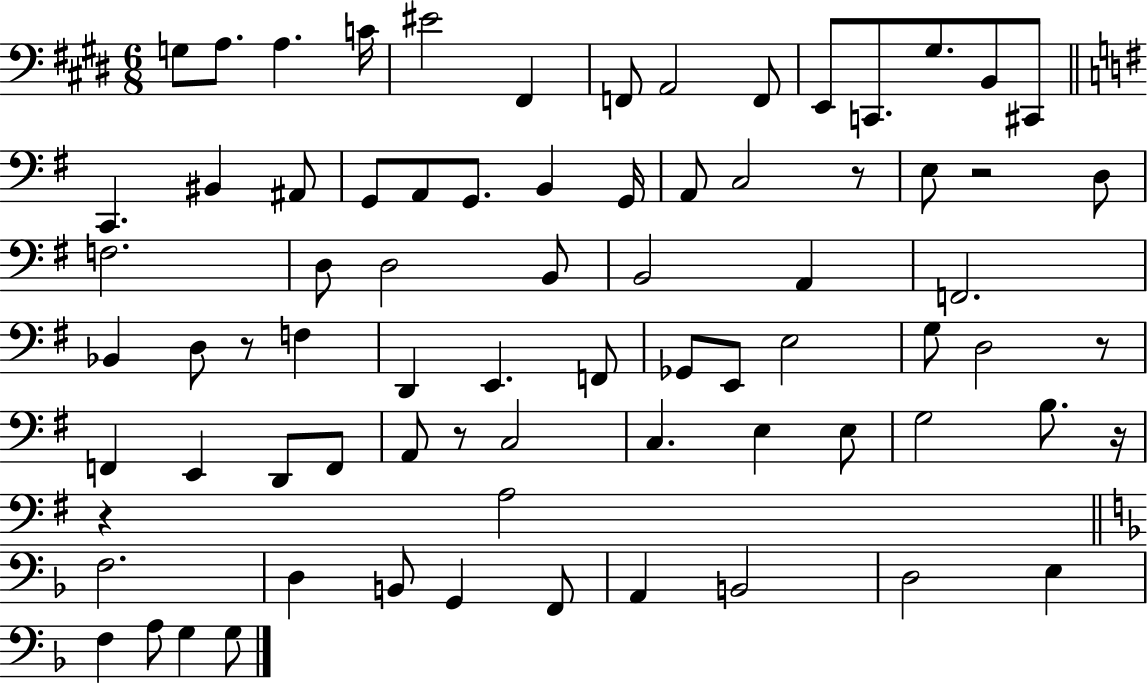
{
  \clef bass
  \numericTimeSignature
  \time 6/8
  \key e \major
  g8 a8. a4. c'16 | eis'2 fis,4 | f,8 a,2 f,8 | e,8 c,8. gis8. b,8 cis,8 | \break \bar "||" \break \key e \minor c,4. bis,4 ais,8 | g,8 a,8 g,8. b,4 g,16 | a,8 c2 r8 | e8 r2 d8 | \break f2. | d8 d2 b,8 | b,2 a,4 | f,2. | \break bes,4 d8 r8 f4 | d,4 e,4. f,8 | ges,8 e,8 e2 | g8 d2 r8 | \break f,4 e,4 d,8 f,8 | a,8 r8 c2 | c4. e4 e8 | g2 b8. r16 | \break r4 a2 | \bar "||" \break \key d \minor f2. | d4 b,8 g,4 f,8 | a,4 b,2 | d2 e4 | \break f4 a8 g4 g8 | \bar "|."
}